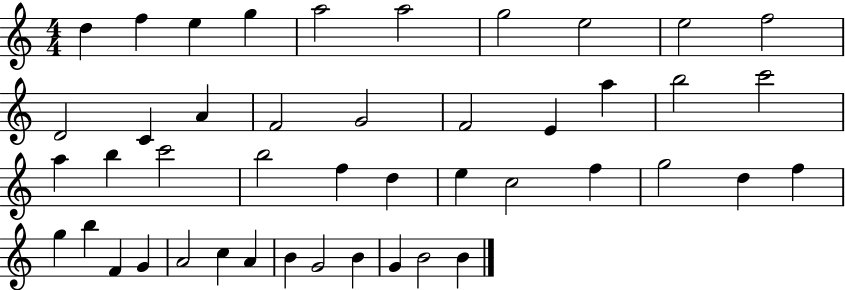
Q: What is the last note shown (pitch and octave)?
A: B4